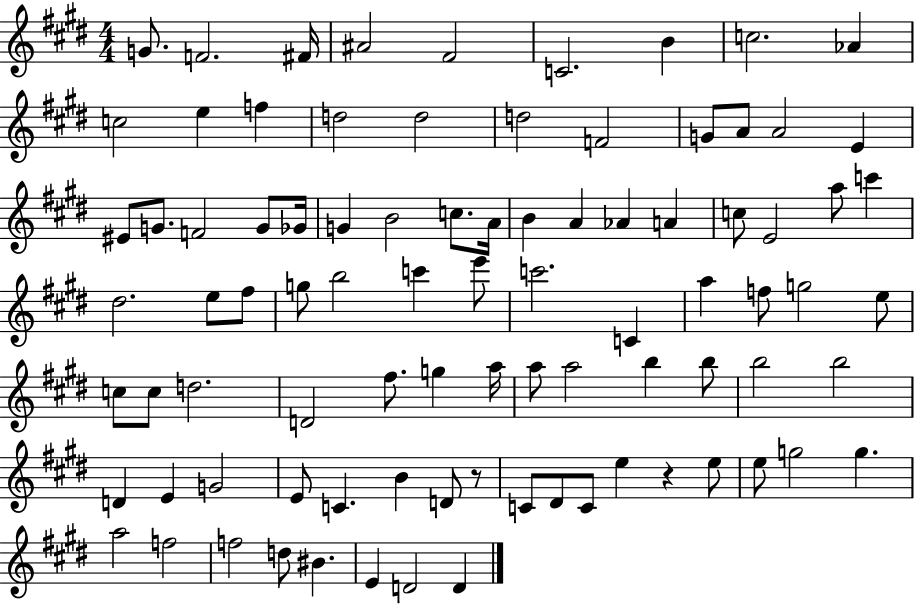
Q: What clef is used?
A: treble